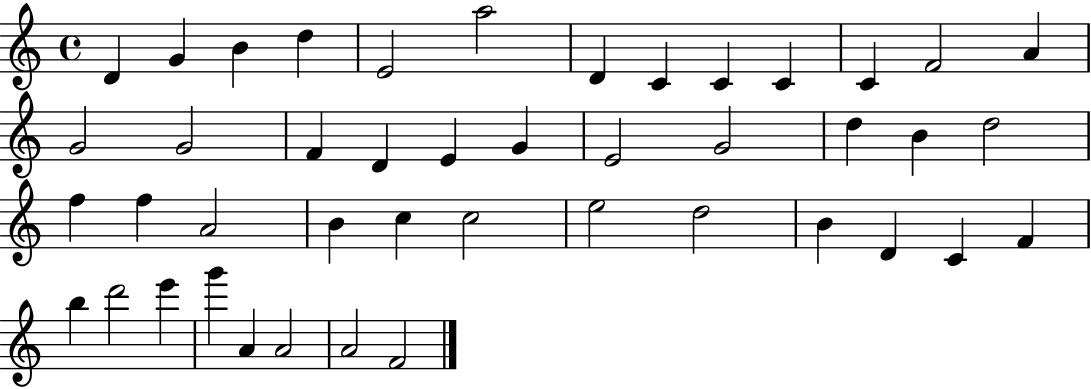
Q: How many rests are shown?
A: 0